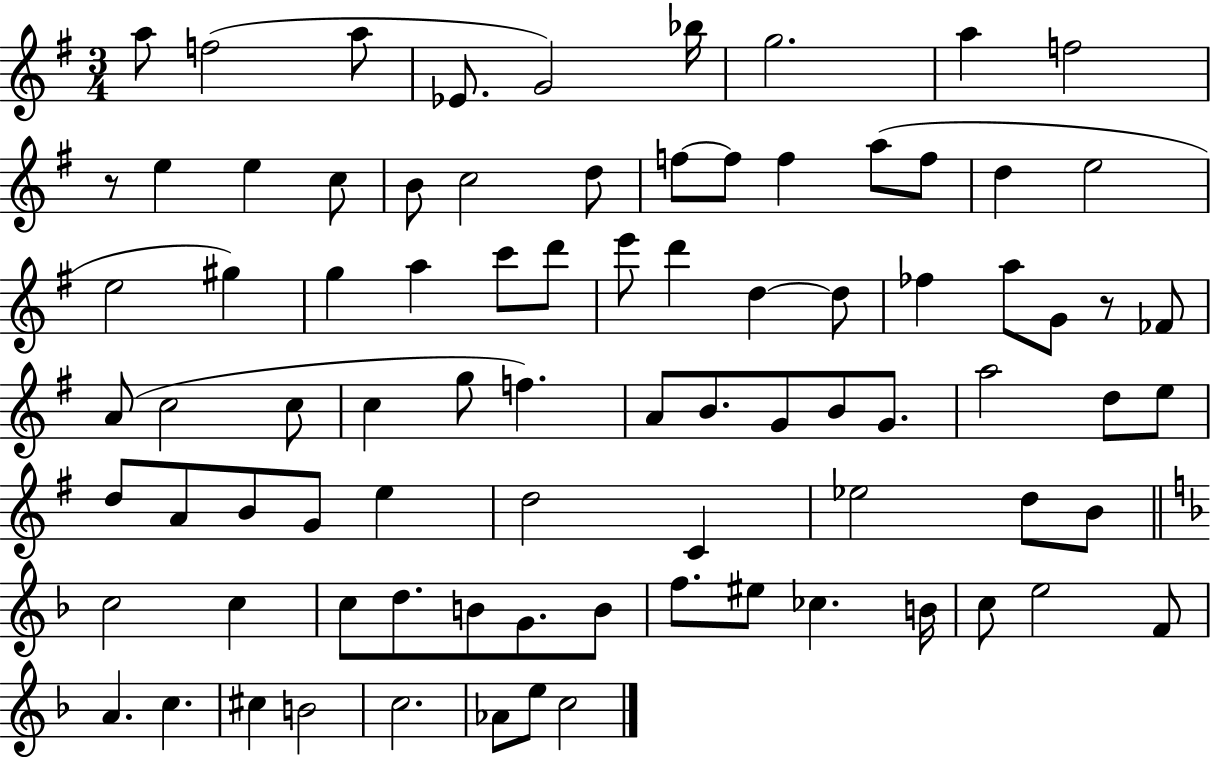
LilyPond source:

{
  \clef treble
  \numericTimeSignature
  \time 3/4
  \key g \major
  a''8 f''2( a''8 | ees'8. g'2) bes''16 | g''2. | a''4 f''2 | \break r8 e''4 e''4 c''8 | b'8 c''2 d''8 | f''8~ f''8 f''4 a''8( f''8 | d''4 e''2 | \break e''2 gis''4) | g''4 a''4 c'''8 d'''8 | e'''8 d'''4 d''4~ d''8 | fes''4 a''8 g'8 r8 fes'8 | \break a'8( c''2 c''8 | c''4 g''8 f''4.) | a'8 b'8. g'8 b'8 g'8. | a''2 d''8 e''8 | \break d''8 a'8 b'8 g'8 e''4 | d''2 c'4 | ees''2 d''8 b'8 | \bar "||" \break \key d \minor c''2 c''4 | c''8 d''8. b'8 g'8. b'8 | f''8. eis''8 ces''4. b'16 | c''8 e''2 f'8 | \break a'4. c''4. | cis''4 b'2 | c''2. | aes'8 e''8 c''2 | \break \bar "|."
}